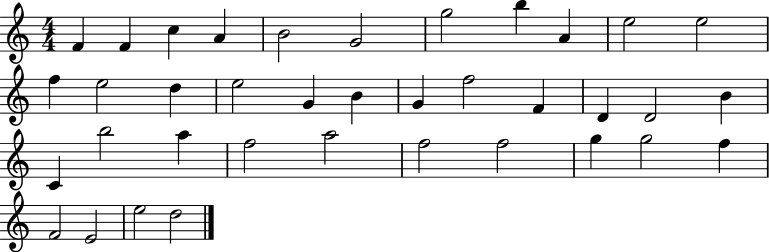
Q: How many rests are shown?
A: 0